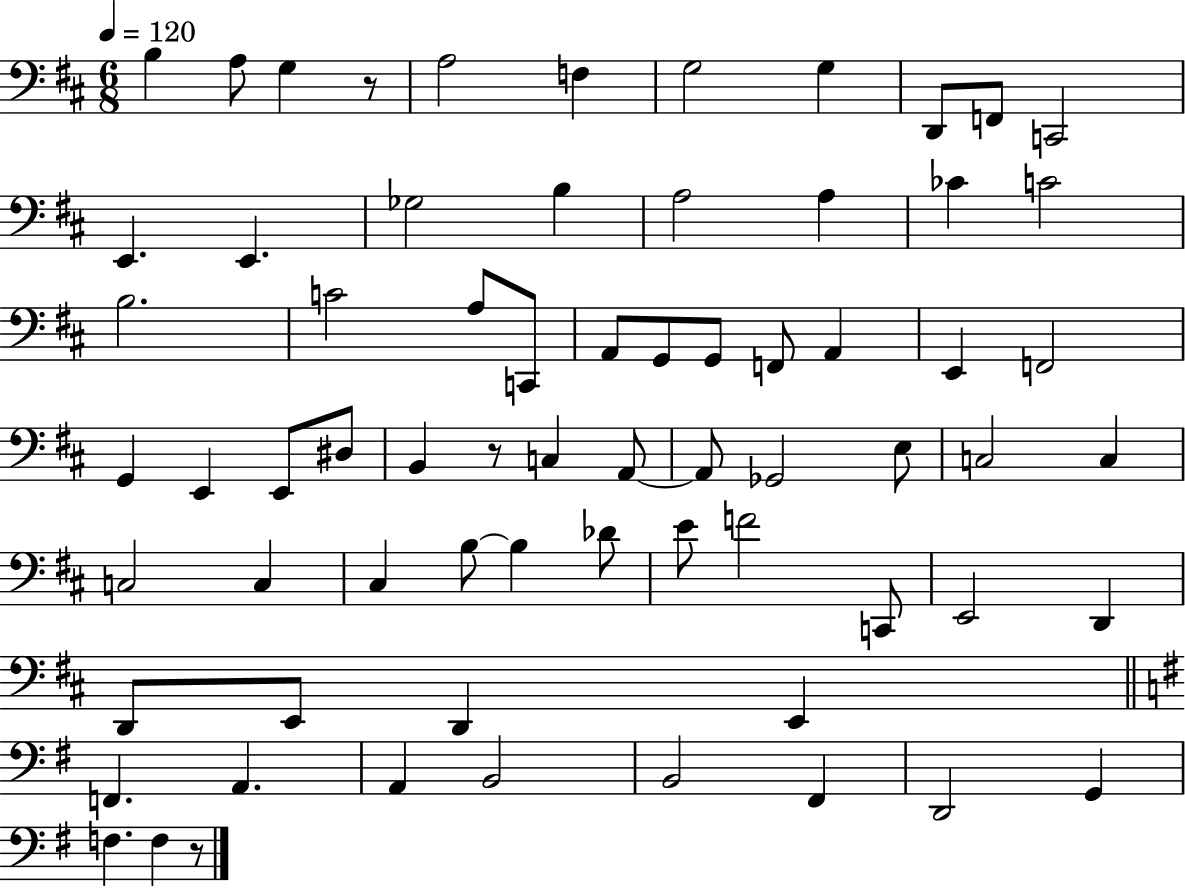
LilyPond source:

{
  \clef bass
  \numericTimeSignature
  \time 6/8
  \key d \major
  \tempo 4 = 120
  b4 a8 g4 r8 | a2 f4 | g2 g4 | d,8 f,8 c,2 | \break e,4. e,4. | ges2 b4 | a2 a4 | ces'4 c'2 | \break b2. | c'2 a8 c,8 | a,8 g,8 g,8 f,8 a,4 | e,4 f,2 | \break g,4 e,4 e,8 dis8 | b,4 r8 c4 a,8~ | a,8 ges,2 e8 | c2 c4 | \break c2 c4 | cis4 b8~ b4 des'8 | e'8 f'2 c,8 | e,2 d,4 | \break d,8 e,8 d,4 e,4 | \bar "||" \break \key e \minor f,4. a,4. | a,4 b,2 | b,2 fis,4 | d,2 g,4 | \break f4. f4 r8 | \bar "|."
}